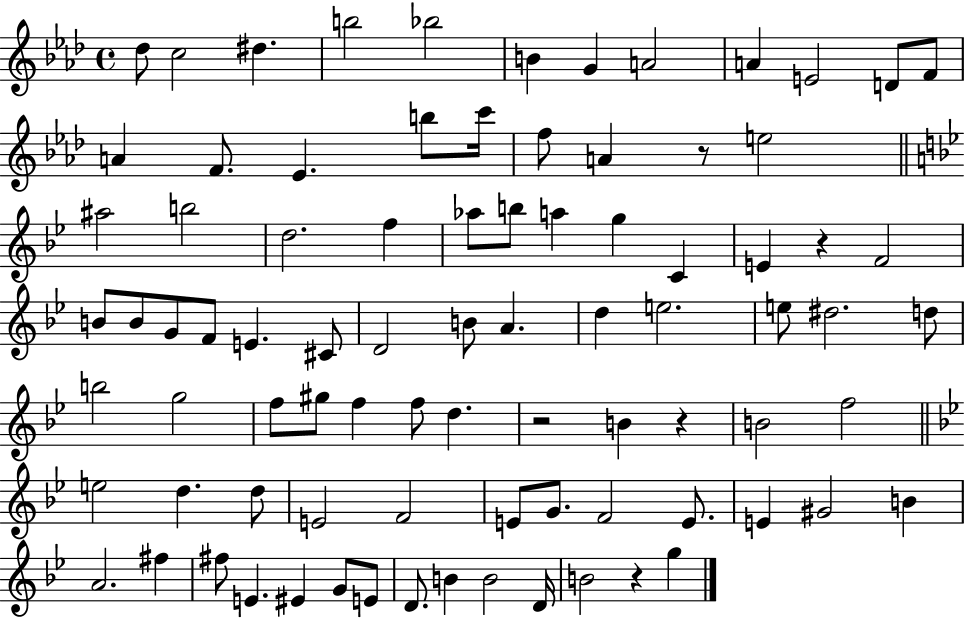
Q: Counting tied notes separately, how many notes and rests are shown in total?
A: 85